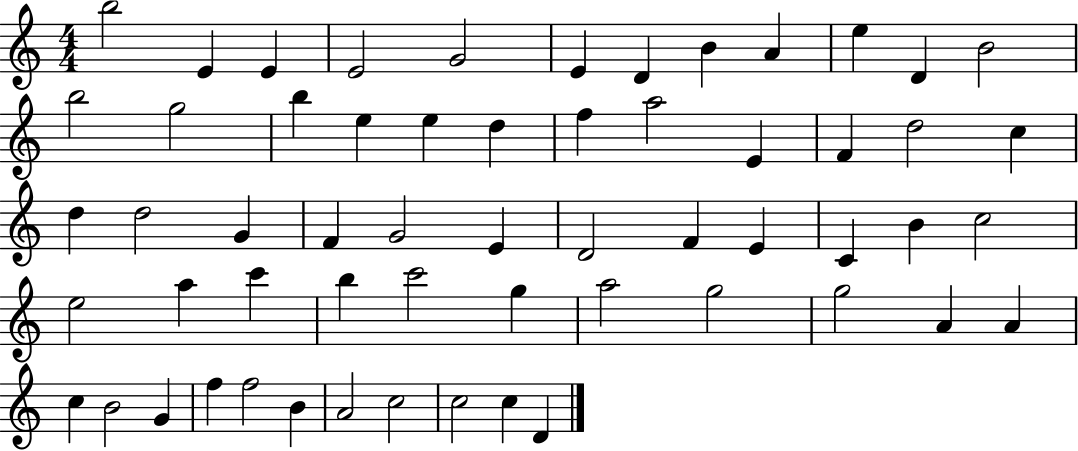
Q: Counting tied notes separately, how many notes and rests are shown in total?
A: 58